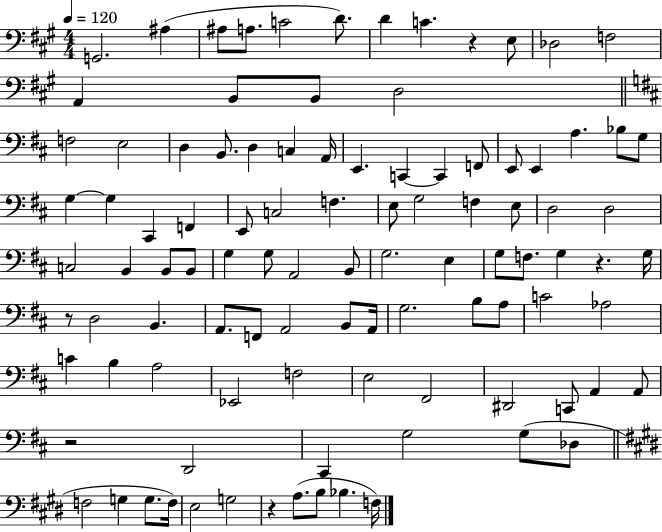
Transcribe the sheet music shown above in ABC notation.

X:1
T:
M:4/4
L:1/8
Q:1/4=120
K:A clef=bass
=G,,6 (^A,2 | ^A, =A,3/2 =C4 D3/2) | D2 =C3 z2 E, | _D,4 =F,4 |
A,,2 B,, B,, D,4 ||
K:D clef=bass
=F,4 E,4 | D,2 B,,3/2 D,2 =C,2 A,,/2 | E,,3 =C,,2- =C,,2 =F,, | E,, E,,2 A,3 _B, G, |
G,2- G,2 C,,2 =F,,2 | E,, =C,4 =F,3 | E, G,4 =F,2 E, | D,4 D,4 |
=C,4 B,,2 B,, B,, | G,2 G, A,,4 B,, | G,6 E,2 | G, =F,3/2 G,2 z3 G,/2 |
z D,4 B,,3 | A,,3/2 =F,, A,,4 B,, A,,/2 | G,6 B, A, | =C4 _A,4 |
=C2 B,2 A,4 | _E,,4 =F,4 | E,4 F,,4 | ^D,,4 =C,, A,,2 A,, |
z4 D,,4 | C,,2 G,4 (G, _D, ||
K:E clef=bass
=F,4 =G,2 =G,3/2 =F,/2) | E,4 =G,4 | z2 (A,3/2 B, _B,3 =F,/2) |]